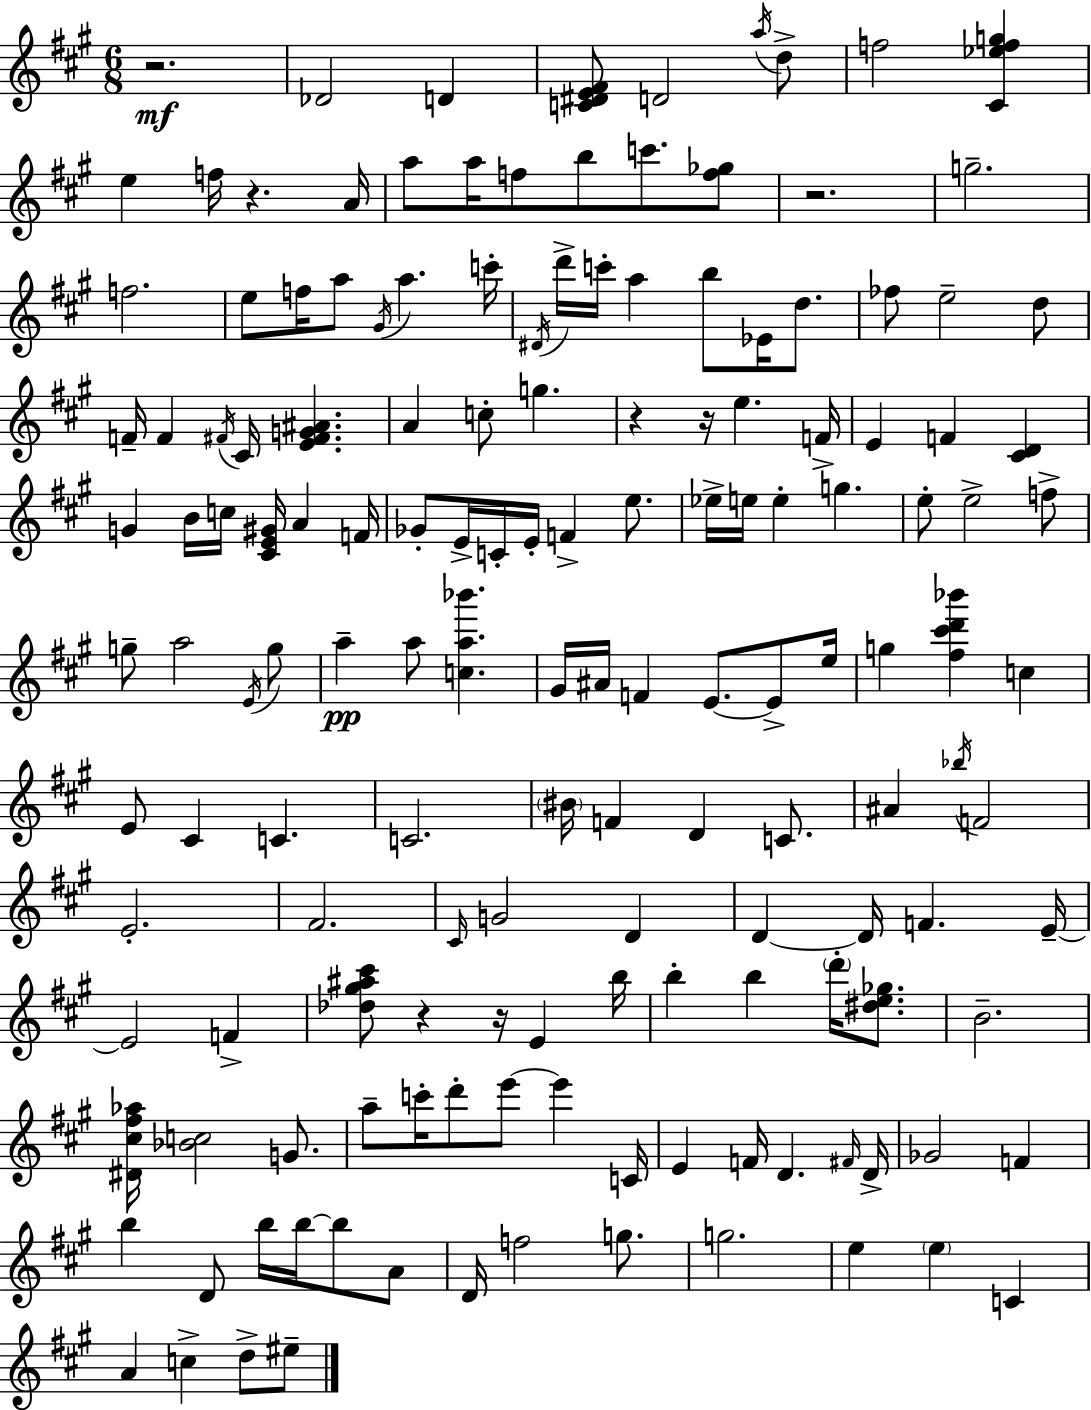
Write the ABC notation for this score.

X:1
T:
M:6/8
L:1/8
K:A
!mf!z6 | _D4 =D2 | [=C^DEF] =D4 {/a/2} !accent!=d | =f4 [C_e=f=g]2 |
e2 =f/2 z3 A/2 | a a/2 =f b =c'3/2 [=f_g] | z6 | !tenuto!=g6 |
=f6 | e =f/2 a {/G/2} a3 .=c'/2 | {/^D/2} !accent!=d'/2 .=c'/2 a2 b _E/2 =d3/2 | _f !tenuto!e4 d |
!tenuto!=F/2 =F2 {/^F/2} C/2 [E^F=G^A]3 | A2 .=c =g3 | z2 z/2 e3 !accent!=F/2 | E2 =F2 [CD]2 |
=G2 B/2 =c/2 [^CE^G]/2 A2 =F/2 | ._G !accent!E/2 .=C/2 .E/2 !accent!=F2 e3/2 | !accent!_e/2 =e/2 .=e2 =g3 | .e !accent!e4 !accent!=f |
!tenuto!=g a4 {/E/2} =g | !pp!!tenuto!a2 a [=ca_b']3 | G/2 ^A/2 =F2 E3/2- !accent!E e/2 | =g2 [fc'd'_b']2 =c2 |
E C2 =C3 | =C6 | ^B/2 =F2 D2 =C3/2 | ^A2 {/_b/2} =F4 |
.E6 | F6 | {C/2} =G4 D2 | D2- D/2 =F3 !tenuto!E/2- |
E4 !accent!=F2 | [_dg^ac'] z2 z/2 E2 b/2 | .b2 b2 .d'/2 [^de_g]3/2 | !tenuto!B6 |
[^Dcf_a]/2 [_B=c]4 =G3/2 | !tenuto!a .=c'/2 .d' e'- e'2 =C/2 | E2 =F/2 D3 {^F/2} !accent!D/2 | _G4 =F2 |
b2 D b/2 b/2- b A | D/2 =f4 =g3/2 | =g6 | e2 e2 =C2 |
A2 !accent!=c2 !accent!d !tenuto!^e |]